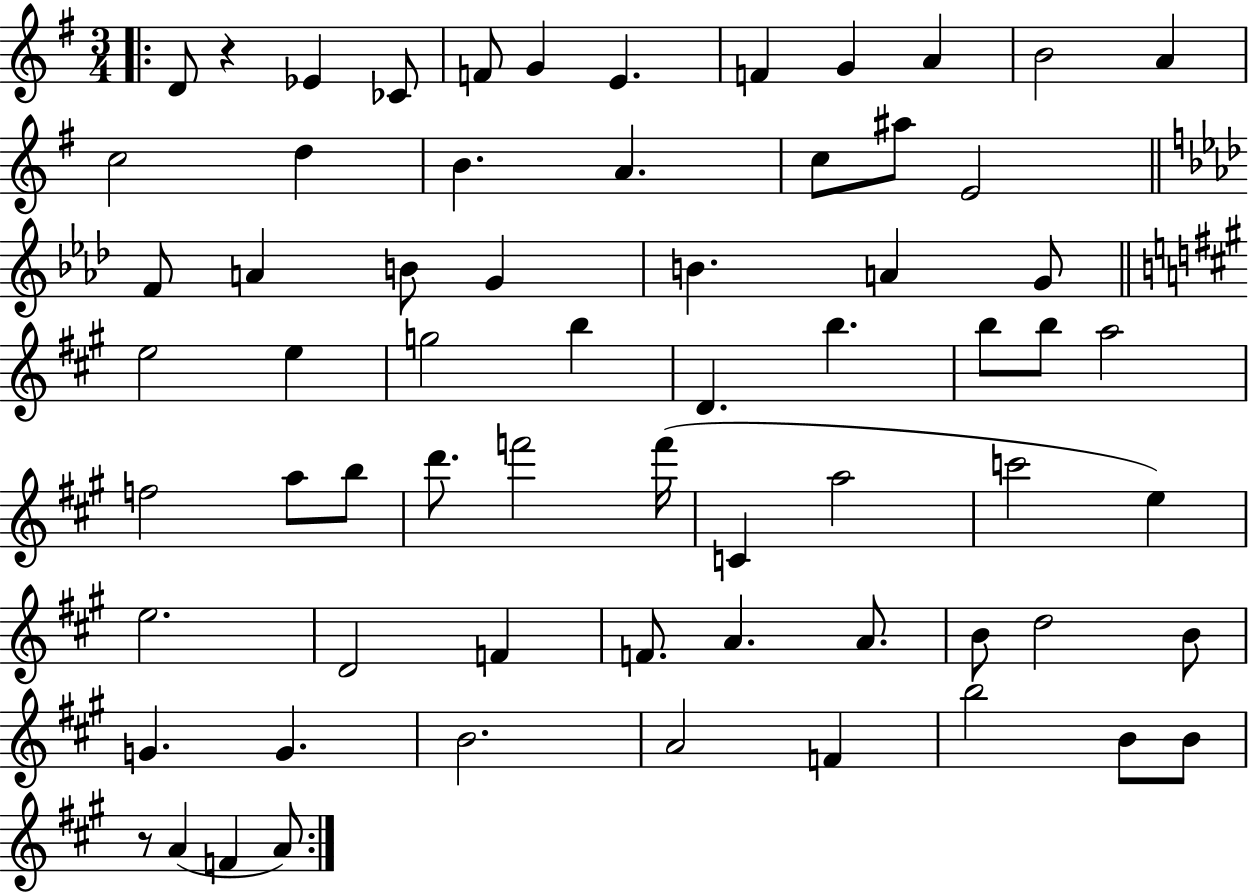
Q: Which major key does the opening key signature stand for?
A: G major